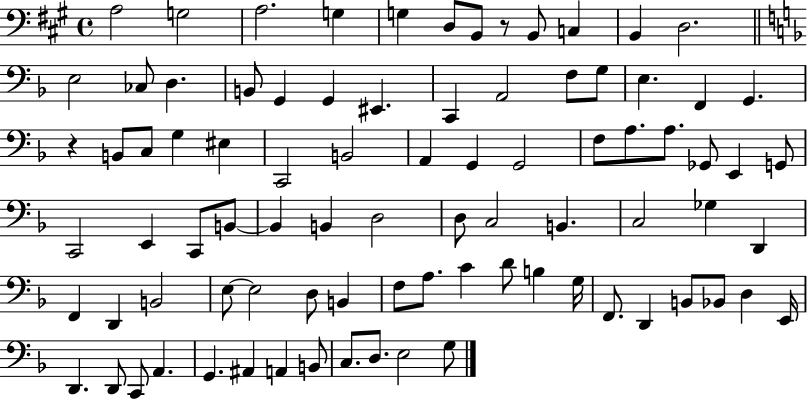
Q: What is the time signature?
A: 4/4